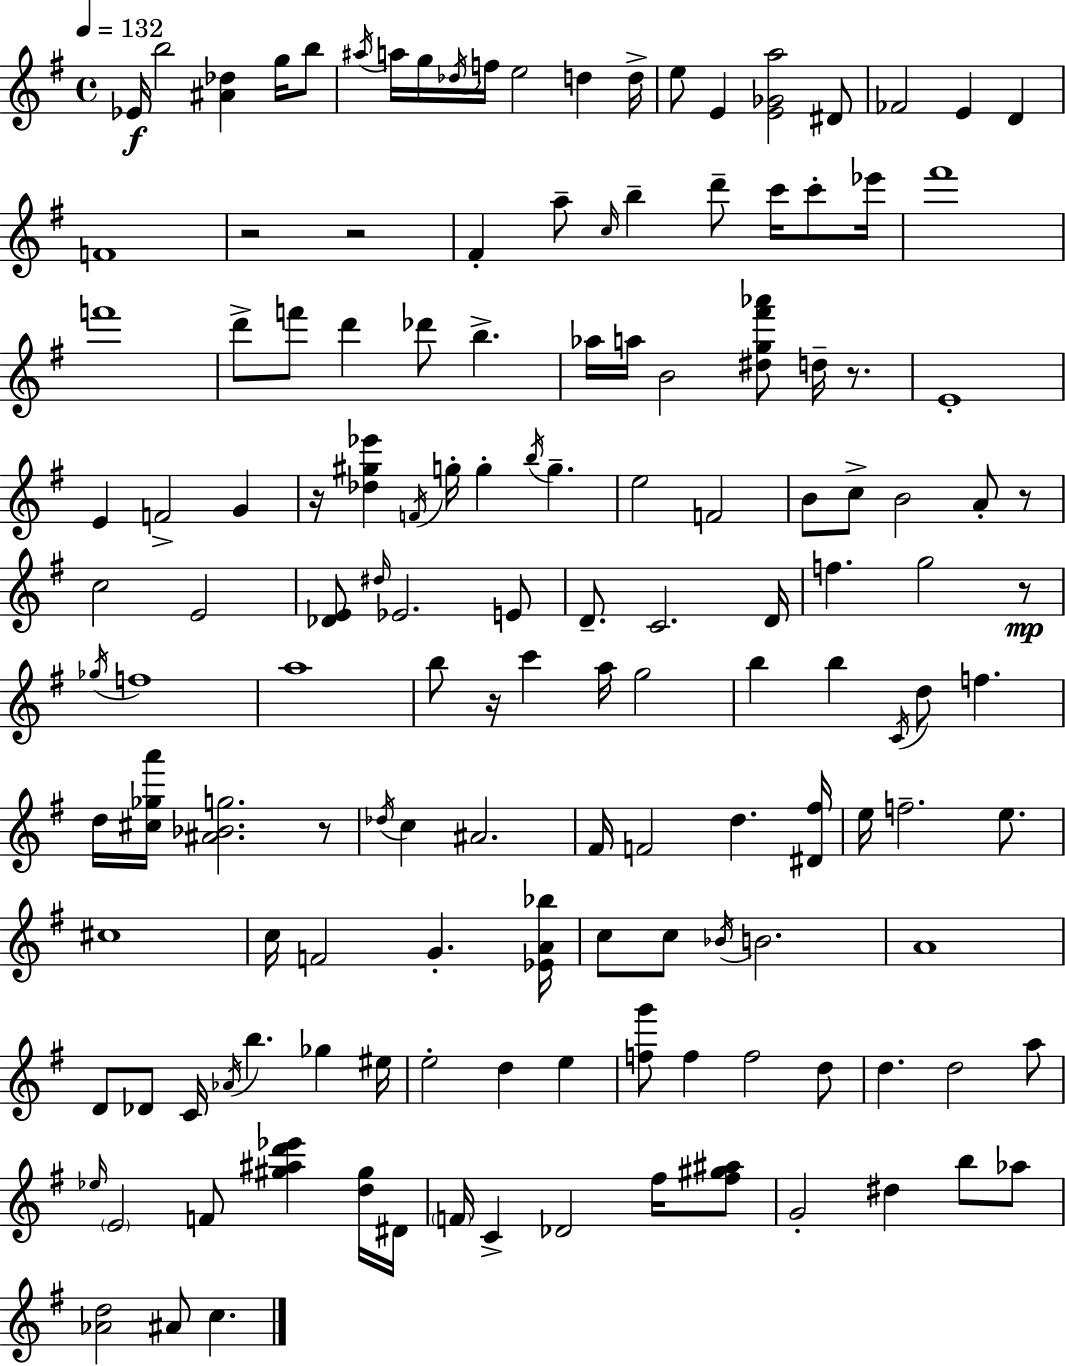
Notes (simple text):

Eb4/s B5/h [A#4,Db5]/q G5/s B5/e {A#5/s} A5/s G5/s {Db5/s} F5/s E5/h D5/q D5/s E5/e E4/q [E4,Gb4,A5]/h D#4/e Fb4/h E4/q D4/q F4/w R/h R/h F#4/q A5/e {C5/s} B5/q D6/e C6/s C6/e Eb6/s F#6/w F6/w D6/e F6/e D6/q Db6/e B5/q. Ab5/s A5/s B4/h [D#5,G5,F#6,Ab6]/e D5/s R/e. E4/w E4/q F4/h G4/q R/s [Db5,G#5,Eb6]/q {F4/s} G5/s G5/q {B5/s} G5/q. E5/h F4/h B4/e C5/e B4/h A4/e R/e C5/h E4/h [Db4,E4]/e {D#5/s} Eb4/h. E4/e D4/e. C4/h. D4/s F5/q. G5/h R/e {Gb5/s} F5/w A5/w B5/e R/s C6/q A5/s G5/h B5/q B5/q {C4/s} D5/e F5/q. D5/s [C#5,Gb5,A6]/s [A#4,Bb4,G5]/h. R/e {Db5/s} C5/q A#4/h. F#4/s F4/h D5/q. [D#4,F#5]/s E5/s F5/h. E5/e. C#5/w C5/s F4/h G4/q. [Eb4,A4,Bb5]/s C5/e C5/e {Bb4/s} B4/h. A4/w D4/e Db4/e C4/s {Ab4/s} B5/q. Gb5/q E#5/s E5/h D5/q E5/q [F5,G6]/e F5/q F5/h D5/e D5/q. D5/h A5/e {Eb5/s} E4/h F4/e [G#5,A#5,D6,Eb6]/q [D5,G#5]/s D#4/s F4/s C4/q Db4/h F#5/s [F#5,G#5,A#5]/e G4/h D#5/q B5/e Ab5/e [Ab4,D5]/h A#4/e C5/q.